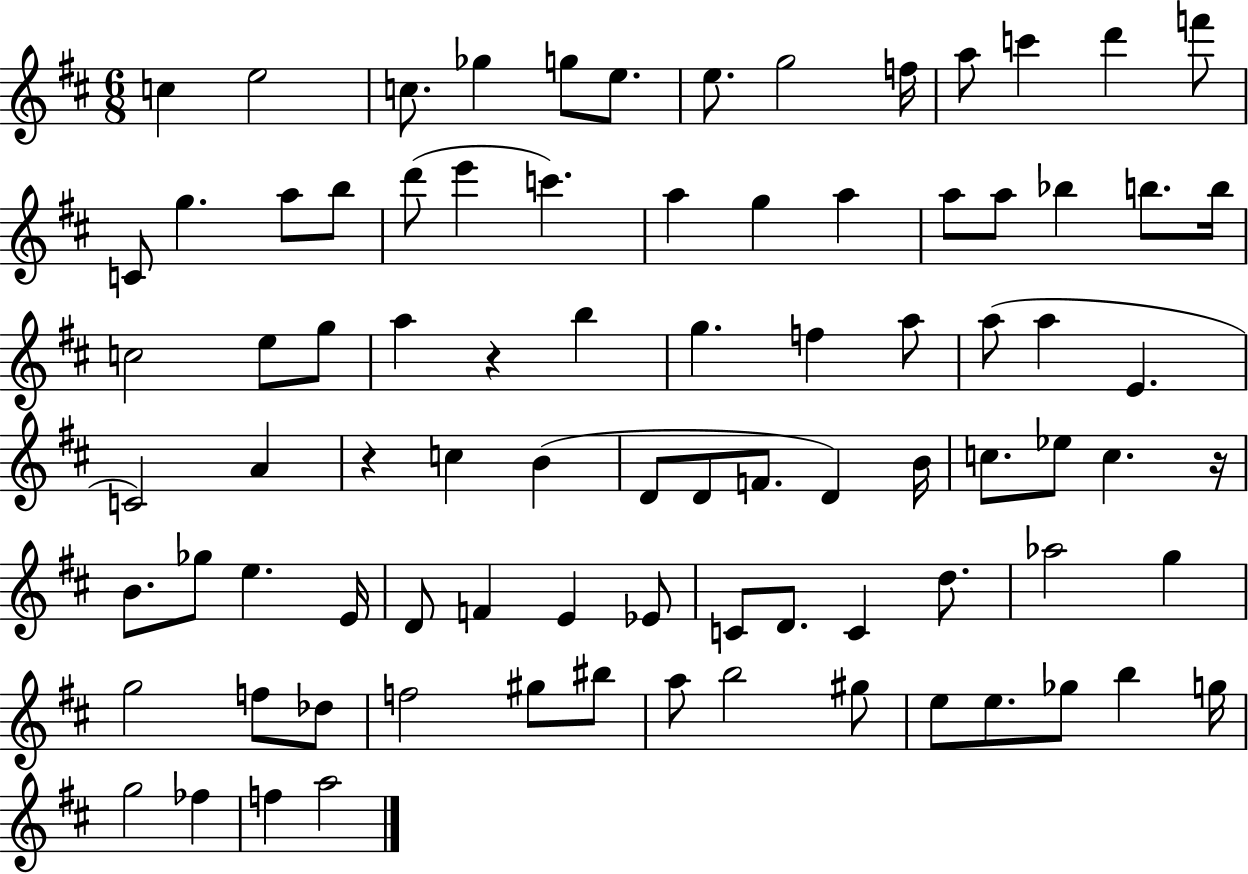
{
  \clef treble
  \numericTimeSignature
  \time 6/8
  \key d \major
  c''4 e''2 | c''8. ges''4 g''8 e''8. | e''8. g''2 f''16 | a''8 c'''4 d'''4 f'''8 | \break c'8 g''4. a''8 b''8 | d'''8( e'''4 c'''4.) | a''4 g''4 a''4 | a''8 a''8 bes''4 b''8. b''16 | \break c''2 e''8 g''8 | a''4 r4 b''4 | g''4. f''4 a''8 | a''8( a''4 e'4. | \break c'2) a'4 | r4 c''4 b'4( | d'8 d'8 f'8. d'4) b'16 | c''8. ees''8 c''4. r16 | \break b'8. ges''8 e''4. e'16 | d'8 f'4 e'4 ees'8 | c'8 d'8. c'4 d''8. | aes''2 g''4 | \break g''2 f''8 des''8 | f''2 gis''8 bis''8 | a''8 b''2 gis''8 | e''8 e''8. ges''8 b''4 g''16 | \break g''2 fes''4 | f''4 a''2 | \bar "|."
}